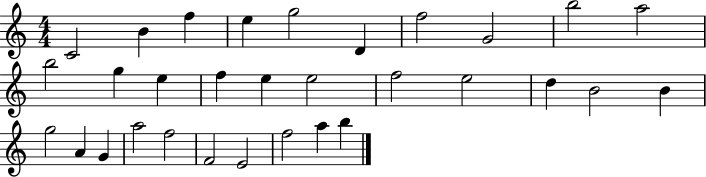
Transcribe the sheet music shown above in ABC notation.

X:1
T:
M:4/4
L:1/8
K:C
C4 B2 f2 | e2 g4 D2 | f4 G4 | b4 a4 |
b4 g2 e2 | f2 e2 e4 | f4 e4 | d2 B4 B2 |
g4 A2 G2 | a4 f4 | F4 E4 | f4 a2 b2 |]